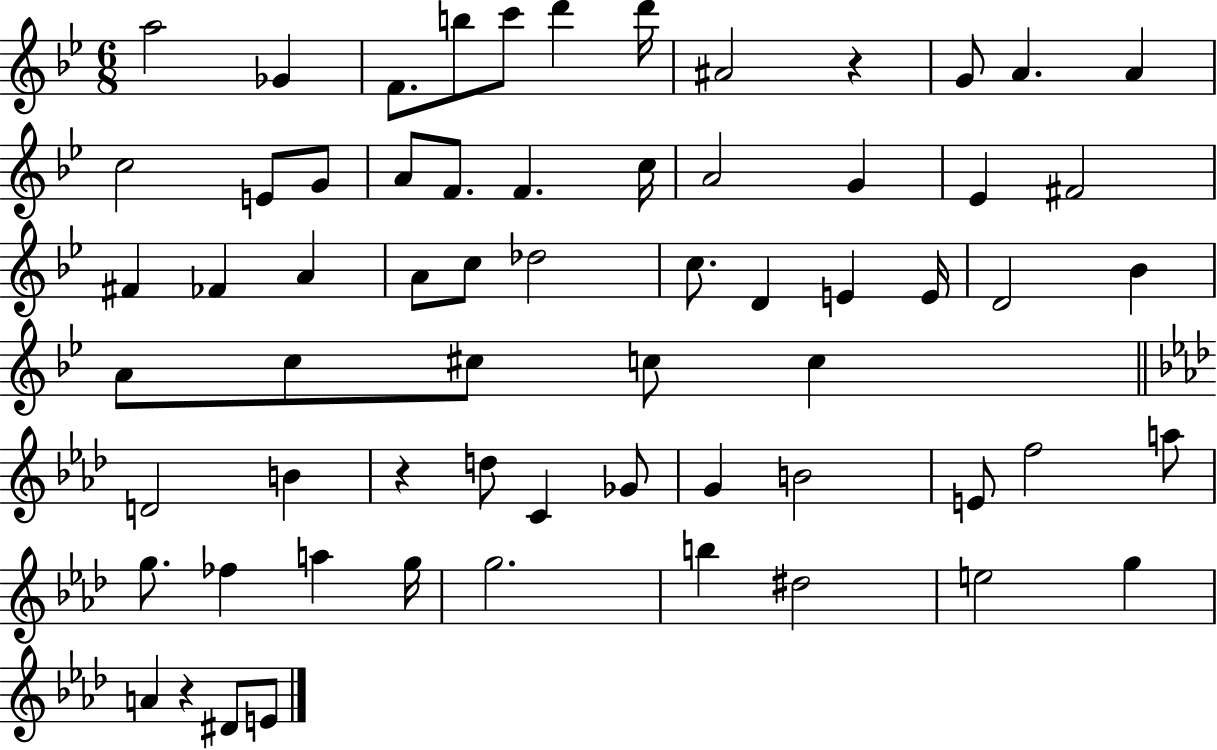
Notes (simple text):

A5/h Gb4/q F4/e. B5/e C6/e D6/q D6/s A#4/h R/q G4/e A4/q. A4/q C5/h E4/e G4/e A4/e F4/e. F4/q. C5/s A4/h G4/q Eb4/q F#4/h F#4/q Fb4/q A4/q A4/e C5/e Db5/h C5/e. D4/q E4/q E4/s D4/h Bb4/q A4/e C5/e C#5/e C5/e C5/q D4/h B4/q R/q D5/e C4/q Gb4/e G4/q B4/h E4/e F5/h A5/e G5/e. Fb5/q A5/q G5/s G5/h. B5/q D#5/h E5/h G5/q A4/q R/q D#4/e E4/e